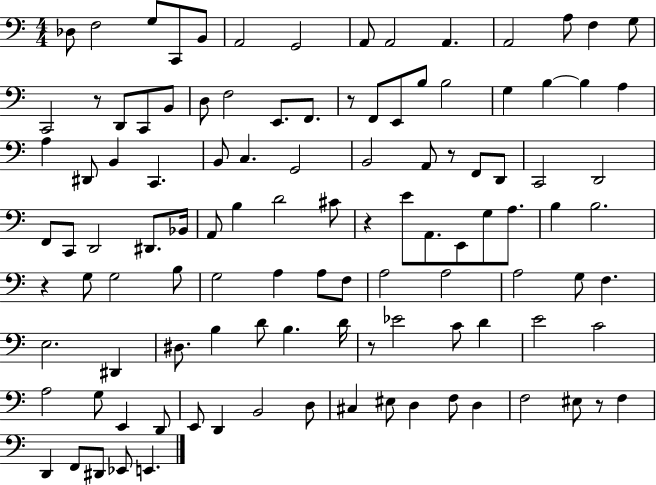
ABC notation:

X:1
T:
M:4/4
L:1/8
K:C clef=bass
_D, F,4 G, C,, B,, | A,,4 G,,4 | A,, A,,4 A,,3 | A,,4 A, F,2 G, |
C,,4 z D,, C,, B,, | D, F,4 E,,3/2 F,,3/2 | z F,, E,, B, B,4 | G,2 B,2- B,2 A,2 |
A,2 ^D,, B,,2 C,,3 | B,, C,3 G,,4 | B,,4 A,, z F,, D,, | C,,4 D,,4 |
F,, C,, D,,4 ^D,,3/2 _B,,/2 | A,, B,2 D4 ^C | z2 E A,,3/2 E,, G, A,3/2 | B,2 B,6 |
z2 G, G,4 B, | G,4 A,2 A, F, | A,4 A,4 | A,4 G, F,3 |
E,6 ^D,,2 | ^D,3/2 B,2 =D B,3 =D/2 | z _E4 C D2 | E4 C4 |
A,4 G, E,,2 D,, | E,, D,,2 B,,4 D, | ^C,2 ^E, D,2 F, D,2 | F,4 ^E, z F,2 |
D,,2 F,, ^D,, _E,, =E,,3 |]